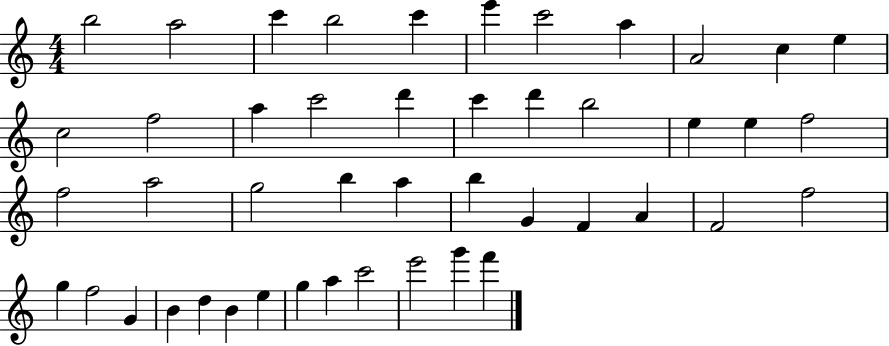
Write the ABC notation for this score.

X:1
T:
M:4/4
L:1/8
K:C
b4 a4 | c'2 b4 c'2 | e'2 c'4 a2 | A4 c2 e2 |
c4 f4 | a2 c'4 d'2 | c'2 d'2 b4 | e2 e2 f4 |
f4 a4 | g4 b2 a2 | b2 G2 F2 A2 | F4 f4 |
g2 f4 G2 | B2 d2 B2 e2 | g2 a2 c'4 | e'4 g'2 f'2 |]